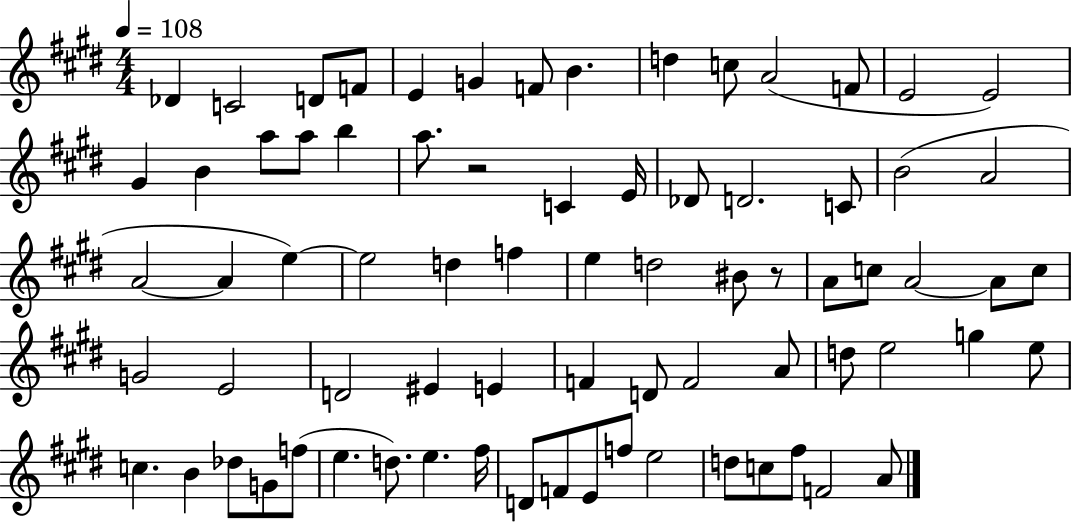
{
  \clef treble
  \numericTimeSignature
  \time 4/4
  \key e \major
  \tempo 4 = 108
  des'4 c'2 d'8 f'8 | e'4 g'4 f'8 b'4. | d''4 c''8 a'2( f'8 | e'2 e'2) | \break gis'4 b'4 a''8 a''8 b''4 | a''8. r2 c'4 e'16 | des'8 d'2. c'8 | b'2( a'2 | \break a'2~ a'4 e''4~) | e''2 d''4 f''4 | e''4 d''2 bis'8 r8 | a'8 c''8 a'2~ a'8 c''8 | \break g'2 e'2 | d'2 eis'4 e'4 | f'4 d'8 f'2 a'8 | d''8 e''2 g''4 e''8 | \break c''4. b'4 des''8 g'8 f''8( | e''4. d''8.) e''4. fis''16 | d'8 f'8 e'8 f''8 e''2 | d''8 c''8 fis''8 f'2 a'8 | \break \bar "|."
}